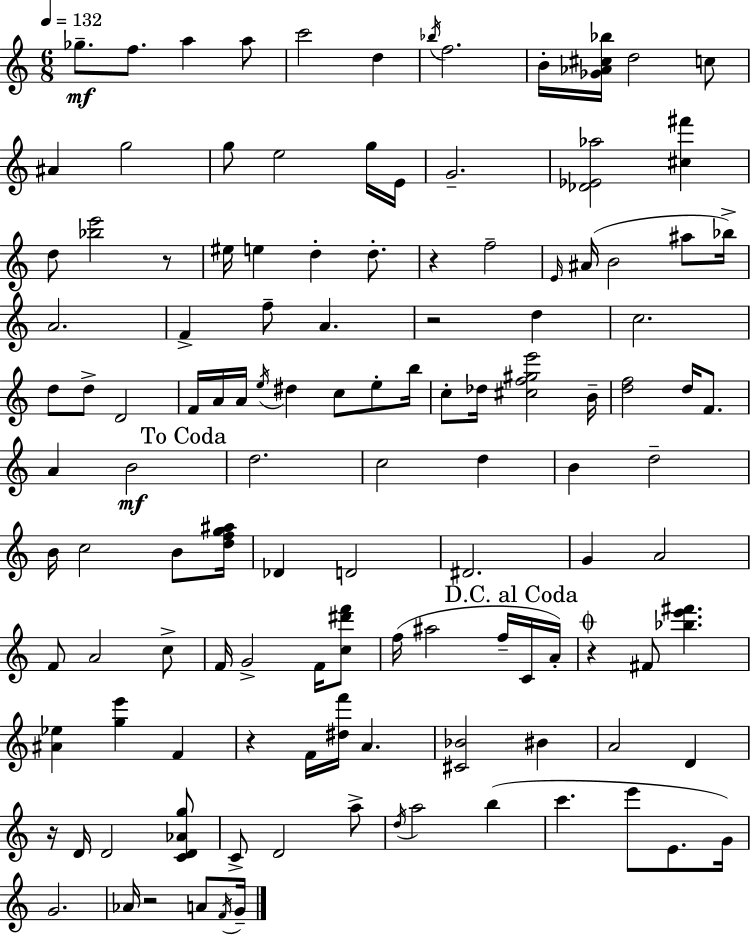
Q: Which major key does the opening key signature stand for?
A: C major